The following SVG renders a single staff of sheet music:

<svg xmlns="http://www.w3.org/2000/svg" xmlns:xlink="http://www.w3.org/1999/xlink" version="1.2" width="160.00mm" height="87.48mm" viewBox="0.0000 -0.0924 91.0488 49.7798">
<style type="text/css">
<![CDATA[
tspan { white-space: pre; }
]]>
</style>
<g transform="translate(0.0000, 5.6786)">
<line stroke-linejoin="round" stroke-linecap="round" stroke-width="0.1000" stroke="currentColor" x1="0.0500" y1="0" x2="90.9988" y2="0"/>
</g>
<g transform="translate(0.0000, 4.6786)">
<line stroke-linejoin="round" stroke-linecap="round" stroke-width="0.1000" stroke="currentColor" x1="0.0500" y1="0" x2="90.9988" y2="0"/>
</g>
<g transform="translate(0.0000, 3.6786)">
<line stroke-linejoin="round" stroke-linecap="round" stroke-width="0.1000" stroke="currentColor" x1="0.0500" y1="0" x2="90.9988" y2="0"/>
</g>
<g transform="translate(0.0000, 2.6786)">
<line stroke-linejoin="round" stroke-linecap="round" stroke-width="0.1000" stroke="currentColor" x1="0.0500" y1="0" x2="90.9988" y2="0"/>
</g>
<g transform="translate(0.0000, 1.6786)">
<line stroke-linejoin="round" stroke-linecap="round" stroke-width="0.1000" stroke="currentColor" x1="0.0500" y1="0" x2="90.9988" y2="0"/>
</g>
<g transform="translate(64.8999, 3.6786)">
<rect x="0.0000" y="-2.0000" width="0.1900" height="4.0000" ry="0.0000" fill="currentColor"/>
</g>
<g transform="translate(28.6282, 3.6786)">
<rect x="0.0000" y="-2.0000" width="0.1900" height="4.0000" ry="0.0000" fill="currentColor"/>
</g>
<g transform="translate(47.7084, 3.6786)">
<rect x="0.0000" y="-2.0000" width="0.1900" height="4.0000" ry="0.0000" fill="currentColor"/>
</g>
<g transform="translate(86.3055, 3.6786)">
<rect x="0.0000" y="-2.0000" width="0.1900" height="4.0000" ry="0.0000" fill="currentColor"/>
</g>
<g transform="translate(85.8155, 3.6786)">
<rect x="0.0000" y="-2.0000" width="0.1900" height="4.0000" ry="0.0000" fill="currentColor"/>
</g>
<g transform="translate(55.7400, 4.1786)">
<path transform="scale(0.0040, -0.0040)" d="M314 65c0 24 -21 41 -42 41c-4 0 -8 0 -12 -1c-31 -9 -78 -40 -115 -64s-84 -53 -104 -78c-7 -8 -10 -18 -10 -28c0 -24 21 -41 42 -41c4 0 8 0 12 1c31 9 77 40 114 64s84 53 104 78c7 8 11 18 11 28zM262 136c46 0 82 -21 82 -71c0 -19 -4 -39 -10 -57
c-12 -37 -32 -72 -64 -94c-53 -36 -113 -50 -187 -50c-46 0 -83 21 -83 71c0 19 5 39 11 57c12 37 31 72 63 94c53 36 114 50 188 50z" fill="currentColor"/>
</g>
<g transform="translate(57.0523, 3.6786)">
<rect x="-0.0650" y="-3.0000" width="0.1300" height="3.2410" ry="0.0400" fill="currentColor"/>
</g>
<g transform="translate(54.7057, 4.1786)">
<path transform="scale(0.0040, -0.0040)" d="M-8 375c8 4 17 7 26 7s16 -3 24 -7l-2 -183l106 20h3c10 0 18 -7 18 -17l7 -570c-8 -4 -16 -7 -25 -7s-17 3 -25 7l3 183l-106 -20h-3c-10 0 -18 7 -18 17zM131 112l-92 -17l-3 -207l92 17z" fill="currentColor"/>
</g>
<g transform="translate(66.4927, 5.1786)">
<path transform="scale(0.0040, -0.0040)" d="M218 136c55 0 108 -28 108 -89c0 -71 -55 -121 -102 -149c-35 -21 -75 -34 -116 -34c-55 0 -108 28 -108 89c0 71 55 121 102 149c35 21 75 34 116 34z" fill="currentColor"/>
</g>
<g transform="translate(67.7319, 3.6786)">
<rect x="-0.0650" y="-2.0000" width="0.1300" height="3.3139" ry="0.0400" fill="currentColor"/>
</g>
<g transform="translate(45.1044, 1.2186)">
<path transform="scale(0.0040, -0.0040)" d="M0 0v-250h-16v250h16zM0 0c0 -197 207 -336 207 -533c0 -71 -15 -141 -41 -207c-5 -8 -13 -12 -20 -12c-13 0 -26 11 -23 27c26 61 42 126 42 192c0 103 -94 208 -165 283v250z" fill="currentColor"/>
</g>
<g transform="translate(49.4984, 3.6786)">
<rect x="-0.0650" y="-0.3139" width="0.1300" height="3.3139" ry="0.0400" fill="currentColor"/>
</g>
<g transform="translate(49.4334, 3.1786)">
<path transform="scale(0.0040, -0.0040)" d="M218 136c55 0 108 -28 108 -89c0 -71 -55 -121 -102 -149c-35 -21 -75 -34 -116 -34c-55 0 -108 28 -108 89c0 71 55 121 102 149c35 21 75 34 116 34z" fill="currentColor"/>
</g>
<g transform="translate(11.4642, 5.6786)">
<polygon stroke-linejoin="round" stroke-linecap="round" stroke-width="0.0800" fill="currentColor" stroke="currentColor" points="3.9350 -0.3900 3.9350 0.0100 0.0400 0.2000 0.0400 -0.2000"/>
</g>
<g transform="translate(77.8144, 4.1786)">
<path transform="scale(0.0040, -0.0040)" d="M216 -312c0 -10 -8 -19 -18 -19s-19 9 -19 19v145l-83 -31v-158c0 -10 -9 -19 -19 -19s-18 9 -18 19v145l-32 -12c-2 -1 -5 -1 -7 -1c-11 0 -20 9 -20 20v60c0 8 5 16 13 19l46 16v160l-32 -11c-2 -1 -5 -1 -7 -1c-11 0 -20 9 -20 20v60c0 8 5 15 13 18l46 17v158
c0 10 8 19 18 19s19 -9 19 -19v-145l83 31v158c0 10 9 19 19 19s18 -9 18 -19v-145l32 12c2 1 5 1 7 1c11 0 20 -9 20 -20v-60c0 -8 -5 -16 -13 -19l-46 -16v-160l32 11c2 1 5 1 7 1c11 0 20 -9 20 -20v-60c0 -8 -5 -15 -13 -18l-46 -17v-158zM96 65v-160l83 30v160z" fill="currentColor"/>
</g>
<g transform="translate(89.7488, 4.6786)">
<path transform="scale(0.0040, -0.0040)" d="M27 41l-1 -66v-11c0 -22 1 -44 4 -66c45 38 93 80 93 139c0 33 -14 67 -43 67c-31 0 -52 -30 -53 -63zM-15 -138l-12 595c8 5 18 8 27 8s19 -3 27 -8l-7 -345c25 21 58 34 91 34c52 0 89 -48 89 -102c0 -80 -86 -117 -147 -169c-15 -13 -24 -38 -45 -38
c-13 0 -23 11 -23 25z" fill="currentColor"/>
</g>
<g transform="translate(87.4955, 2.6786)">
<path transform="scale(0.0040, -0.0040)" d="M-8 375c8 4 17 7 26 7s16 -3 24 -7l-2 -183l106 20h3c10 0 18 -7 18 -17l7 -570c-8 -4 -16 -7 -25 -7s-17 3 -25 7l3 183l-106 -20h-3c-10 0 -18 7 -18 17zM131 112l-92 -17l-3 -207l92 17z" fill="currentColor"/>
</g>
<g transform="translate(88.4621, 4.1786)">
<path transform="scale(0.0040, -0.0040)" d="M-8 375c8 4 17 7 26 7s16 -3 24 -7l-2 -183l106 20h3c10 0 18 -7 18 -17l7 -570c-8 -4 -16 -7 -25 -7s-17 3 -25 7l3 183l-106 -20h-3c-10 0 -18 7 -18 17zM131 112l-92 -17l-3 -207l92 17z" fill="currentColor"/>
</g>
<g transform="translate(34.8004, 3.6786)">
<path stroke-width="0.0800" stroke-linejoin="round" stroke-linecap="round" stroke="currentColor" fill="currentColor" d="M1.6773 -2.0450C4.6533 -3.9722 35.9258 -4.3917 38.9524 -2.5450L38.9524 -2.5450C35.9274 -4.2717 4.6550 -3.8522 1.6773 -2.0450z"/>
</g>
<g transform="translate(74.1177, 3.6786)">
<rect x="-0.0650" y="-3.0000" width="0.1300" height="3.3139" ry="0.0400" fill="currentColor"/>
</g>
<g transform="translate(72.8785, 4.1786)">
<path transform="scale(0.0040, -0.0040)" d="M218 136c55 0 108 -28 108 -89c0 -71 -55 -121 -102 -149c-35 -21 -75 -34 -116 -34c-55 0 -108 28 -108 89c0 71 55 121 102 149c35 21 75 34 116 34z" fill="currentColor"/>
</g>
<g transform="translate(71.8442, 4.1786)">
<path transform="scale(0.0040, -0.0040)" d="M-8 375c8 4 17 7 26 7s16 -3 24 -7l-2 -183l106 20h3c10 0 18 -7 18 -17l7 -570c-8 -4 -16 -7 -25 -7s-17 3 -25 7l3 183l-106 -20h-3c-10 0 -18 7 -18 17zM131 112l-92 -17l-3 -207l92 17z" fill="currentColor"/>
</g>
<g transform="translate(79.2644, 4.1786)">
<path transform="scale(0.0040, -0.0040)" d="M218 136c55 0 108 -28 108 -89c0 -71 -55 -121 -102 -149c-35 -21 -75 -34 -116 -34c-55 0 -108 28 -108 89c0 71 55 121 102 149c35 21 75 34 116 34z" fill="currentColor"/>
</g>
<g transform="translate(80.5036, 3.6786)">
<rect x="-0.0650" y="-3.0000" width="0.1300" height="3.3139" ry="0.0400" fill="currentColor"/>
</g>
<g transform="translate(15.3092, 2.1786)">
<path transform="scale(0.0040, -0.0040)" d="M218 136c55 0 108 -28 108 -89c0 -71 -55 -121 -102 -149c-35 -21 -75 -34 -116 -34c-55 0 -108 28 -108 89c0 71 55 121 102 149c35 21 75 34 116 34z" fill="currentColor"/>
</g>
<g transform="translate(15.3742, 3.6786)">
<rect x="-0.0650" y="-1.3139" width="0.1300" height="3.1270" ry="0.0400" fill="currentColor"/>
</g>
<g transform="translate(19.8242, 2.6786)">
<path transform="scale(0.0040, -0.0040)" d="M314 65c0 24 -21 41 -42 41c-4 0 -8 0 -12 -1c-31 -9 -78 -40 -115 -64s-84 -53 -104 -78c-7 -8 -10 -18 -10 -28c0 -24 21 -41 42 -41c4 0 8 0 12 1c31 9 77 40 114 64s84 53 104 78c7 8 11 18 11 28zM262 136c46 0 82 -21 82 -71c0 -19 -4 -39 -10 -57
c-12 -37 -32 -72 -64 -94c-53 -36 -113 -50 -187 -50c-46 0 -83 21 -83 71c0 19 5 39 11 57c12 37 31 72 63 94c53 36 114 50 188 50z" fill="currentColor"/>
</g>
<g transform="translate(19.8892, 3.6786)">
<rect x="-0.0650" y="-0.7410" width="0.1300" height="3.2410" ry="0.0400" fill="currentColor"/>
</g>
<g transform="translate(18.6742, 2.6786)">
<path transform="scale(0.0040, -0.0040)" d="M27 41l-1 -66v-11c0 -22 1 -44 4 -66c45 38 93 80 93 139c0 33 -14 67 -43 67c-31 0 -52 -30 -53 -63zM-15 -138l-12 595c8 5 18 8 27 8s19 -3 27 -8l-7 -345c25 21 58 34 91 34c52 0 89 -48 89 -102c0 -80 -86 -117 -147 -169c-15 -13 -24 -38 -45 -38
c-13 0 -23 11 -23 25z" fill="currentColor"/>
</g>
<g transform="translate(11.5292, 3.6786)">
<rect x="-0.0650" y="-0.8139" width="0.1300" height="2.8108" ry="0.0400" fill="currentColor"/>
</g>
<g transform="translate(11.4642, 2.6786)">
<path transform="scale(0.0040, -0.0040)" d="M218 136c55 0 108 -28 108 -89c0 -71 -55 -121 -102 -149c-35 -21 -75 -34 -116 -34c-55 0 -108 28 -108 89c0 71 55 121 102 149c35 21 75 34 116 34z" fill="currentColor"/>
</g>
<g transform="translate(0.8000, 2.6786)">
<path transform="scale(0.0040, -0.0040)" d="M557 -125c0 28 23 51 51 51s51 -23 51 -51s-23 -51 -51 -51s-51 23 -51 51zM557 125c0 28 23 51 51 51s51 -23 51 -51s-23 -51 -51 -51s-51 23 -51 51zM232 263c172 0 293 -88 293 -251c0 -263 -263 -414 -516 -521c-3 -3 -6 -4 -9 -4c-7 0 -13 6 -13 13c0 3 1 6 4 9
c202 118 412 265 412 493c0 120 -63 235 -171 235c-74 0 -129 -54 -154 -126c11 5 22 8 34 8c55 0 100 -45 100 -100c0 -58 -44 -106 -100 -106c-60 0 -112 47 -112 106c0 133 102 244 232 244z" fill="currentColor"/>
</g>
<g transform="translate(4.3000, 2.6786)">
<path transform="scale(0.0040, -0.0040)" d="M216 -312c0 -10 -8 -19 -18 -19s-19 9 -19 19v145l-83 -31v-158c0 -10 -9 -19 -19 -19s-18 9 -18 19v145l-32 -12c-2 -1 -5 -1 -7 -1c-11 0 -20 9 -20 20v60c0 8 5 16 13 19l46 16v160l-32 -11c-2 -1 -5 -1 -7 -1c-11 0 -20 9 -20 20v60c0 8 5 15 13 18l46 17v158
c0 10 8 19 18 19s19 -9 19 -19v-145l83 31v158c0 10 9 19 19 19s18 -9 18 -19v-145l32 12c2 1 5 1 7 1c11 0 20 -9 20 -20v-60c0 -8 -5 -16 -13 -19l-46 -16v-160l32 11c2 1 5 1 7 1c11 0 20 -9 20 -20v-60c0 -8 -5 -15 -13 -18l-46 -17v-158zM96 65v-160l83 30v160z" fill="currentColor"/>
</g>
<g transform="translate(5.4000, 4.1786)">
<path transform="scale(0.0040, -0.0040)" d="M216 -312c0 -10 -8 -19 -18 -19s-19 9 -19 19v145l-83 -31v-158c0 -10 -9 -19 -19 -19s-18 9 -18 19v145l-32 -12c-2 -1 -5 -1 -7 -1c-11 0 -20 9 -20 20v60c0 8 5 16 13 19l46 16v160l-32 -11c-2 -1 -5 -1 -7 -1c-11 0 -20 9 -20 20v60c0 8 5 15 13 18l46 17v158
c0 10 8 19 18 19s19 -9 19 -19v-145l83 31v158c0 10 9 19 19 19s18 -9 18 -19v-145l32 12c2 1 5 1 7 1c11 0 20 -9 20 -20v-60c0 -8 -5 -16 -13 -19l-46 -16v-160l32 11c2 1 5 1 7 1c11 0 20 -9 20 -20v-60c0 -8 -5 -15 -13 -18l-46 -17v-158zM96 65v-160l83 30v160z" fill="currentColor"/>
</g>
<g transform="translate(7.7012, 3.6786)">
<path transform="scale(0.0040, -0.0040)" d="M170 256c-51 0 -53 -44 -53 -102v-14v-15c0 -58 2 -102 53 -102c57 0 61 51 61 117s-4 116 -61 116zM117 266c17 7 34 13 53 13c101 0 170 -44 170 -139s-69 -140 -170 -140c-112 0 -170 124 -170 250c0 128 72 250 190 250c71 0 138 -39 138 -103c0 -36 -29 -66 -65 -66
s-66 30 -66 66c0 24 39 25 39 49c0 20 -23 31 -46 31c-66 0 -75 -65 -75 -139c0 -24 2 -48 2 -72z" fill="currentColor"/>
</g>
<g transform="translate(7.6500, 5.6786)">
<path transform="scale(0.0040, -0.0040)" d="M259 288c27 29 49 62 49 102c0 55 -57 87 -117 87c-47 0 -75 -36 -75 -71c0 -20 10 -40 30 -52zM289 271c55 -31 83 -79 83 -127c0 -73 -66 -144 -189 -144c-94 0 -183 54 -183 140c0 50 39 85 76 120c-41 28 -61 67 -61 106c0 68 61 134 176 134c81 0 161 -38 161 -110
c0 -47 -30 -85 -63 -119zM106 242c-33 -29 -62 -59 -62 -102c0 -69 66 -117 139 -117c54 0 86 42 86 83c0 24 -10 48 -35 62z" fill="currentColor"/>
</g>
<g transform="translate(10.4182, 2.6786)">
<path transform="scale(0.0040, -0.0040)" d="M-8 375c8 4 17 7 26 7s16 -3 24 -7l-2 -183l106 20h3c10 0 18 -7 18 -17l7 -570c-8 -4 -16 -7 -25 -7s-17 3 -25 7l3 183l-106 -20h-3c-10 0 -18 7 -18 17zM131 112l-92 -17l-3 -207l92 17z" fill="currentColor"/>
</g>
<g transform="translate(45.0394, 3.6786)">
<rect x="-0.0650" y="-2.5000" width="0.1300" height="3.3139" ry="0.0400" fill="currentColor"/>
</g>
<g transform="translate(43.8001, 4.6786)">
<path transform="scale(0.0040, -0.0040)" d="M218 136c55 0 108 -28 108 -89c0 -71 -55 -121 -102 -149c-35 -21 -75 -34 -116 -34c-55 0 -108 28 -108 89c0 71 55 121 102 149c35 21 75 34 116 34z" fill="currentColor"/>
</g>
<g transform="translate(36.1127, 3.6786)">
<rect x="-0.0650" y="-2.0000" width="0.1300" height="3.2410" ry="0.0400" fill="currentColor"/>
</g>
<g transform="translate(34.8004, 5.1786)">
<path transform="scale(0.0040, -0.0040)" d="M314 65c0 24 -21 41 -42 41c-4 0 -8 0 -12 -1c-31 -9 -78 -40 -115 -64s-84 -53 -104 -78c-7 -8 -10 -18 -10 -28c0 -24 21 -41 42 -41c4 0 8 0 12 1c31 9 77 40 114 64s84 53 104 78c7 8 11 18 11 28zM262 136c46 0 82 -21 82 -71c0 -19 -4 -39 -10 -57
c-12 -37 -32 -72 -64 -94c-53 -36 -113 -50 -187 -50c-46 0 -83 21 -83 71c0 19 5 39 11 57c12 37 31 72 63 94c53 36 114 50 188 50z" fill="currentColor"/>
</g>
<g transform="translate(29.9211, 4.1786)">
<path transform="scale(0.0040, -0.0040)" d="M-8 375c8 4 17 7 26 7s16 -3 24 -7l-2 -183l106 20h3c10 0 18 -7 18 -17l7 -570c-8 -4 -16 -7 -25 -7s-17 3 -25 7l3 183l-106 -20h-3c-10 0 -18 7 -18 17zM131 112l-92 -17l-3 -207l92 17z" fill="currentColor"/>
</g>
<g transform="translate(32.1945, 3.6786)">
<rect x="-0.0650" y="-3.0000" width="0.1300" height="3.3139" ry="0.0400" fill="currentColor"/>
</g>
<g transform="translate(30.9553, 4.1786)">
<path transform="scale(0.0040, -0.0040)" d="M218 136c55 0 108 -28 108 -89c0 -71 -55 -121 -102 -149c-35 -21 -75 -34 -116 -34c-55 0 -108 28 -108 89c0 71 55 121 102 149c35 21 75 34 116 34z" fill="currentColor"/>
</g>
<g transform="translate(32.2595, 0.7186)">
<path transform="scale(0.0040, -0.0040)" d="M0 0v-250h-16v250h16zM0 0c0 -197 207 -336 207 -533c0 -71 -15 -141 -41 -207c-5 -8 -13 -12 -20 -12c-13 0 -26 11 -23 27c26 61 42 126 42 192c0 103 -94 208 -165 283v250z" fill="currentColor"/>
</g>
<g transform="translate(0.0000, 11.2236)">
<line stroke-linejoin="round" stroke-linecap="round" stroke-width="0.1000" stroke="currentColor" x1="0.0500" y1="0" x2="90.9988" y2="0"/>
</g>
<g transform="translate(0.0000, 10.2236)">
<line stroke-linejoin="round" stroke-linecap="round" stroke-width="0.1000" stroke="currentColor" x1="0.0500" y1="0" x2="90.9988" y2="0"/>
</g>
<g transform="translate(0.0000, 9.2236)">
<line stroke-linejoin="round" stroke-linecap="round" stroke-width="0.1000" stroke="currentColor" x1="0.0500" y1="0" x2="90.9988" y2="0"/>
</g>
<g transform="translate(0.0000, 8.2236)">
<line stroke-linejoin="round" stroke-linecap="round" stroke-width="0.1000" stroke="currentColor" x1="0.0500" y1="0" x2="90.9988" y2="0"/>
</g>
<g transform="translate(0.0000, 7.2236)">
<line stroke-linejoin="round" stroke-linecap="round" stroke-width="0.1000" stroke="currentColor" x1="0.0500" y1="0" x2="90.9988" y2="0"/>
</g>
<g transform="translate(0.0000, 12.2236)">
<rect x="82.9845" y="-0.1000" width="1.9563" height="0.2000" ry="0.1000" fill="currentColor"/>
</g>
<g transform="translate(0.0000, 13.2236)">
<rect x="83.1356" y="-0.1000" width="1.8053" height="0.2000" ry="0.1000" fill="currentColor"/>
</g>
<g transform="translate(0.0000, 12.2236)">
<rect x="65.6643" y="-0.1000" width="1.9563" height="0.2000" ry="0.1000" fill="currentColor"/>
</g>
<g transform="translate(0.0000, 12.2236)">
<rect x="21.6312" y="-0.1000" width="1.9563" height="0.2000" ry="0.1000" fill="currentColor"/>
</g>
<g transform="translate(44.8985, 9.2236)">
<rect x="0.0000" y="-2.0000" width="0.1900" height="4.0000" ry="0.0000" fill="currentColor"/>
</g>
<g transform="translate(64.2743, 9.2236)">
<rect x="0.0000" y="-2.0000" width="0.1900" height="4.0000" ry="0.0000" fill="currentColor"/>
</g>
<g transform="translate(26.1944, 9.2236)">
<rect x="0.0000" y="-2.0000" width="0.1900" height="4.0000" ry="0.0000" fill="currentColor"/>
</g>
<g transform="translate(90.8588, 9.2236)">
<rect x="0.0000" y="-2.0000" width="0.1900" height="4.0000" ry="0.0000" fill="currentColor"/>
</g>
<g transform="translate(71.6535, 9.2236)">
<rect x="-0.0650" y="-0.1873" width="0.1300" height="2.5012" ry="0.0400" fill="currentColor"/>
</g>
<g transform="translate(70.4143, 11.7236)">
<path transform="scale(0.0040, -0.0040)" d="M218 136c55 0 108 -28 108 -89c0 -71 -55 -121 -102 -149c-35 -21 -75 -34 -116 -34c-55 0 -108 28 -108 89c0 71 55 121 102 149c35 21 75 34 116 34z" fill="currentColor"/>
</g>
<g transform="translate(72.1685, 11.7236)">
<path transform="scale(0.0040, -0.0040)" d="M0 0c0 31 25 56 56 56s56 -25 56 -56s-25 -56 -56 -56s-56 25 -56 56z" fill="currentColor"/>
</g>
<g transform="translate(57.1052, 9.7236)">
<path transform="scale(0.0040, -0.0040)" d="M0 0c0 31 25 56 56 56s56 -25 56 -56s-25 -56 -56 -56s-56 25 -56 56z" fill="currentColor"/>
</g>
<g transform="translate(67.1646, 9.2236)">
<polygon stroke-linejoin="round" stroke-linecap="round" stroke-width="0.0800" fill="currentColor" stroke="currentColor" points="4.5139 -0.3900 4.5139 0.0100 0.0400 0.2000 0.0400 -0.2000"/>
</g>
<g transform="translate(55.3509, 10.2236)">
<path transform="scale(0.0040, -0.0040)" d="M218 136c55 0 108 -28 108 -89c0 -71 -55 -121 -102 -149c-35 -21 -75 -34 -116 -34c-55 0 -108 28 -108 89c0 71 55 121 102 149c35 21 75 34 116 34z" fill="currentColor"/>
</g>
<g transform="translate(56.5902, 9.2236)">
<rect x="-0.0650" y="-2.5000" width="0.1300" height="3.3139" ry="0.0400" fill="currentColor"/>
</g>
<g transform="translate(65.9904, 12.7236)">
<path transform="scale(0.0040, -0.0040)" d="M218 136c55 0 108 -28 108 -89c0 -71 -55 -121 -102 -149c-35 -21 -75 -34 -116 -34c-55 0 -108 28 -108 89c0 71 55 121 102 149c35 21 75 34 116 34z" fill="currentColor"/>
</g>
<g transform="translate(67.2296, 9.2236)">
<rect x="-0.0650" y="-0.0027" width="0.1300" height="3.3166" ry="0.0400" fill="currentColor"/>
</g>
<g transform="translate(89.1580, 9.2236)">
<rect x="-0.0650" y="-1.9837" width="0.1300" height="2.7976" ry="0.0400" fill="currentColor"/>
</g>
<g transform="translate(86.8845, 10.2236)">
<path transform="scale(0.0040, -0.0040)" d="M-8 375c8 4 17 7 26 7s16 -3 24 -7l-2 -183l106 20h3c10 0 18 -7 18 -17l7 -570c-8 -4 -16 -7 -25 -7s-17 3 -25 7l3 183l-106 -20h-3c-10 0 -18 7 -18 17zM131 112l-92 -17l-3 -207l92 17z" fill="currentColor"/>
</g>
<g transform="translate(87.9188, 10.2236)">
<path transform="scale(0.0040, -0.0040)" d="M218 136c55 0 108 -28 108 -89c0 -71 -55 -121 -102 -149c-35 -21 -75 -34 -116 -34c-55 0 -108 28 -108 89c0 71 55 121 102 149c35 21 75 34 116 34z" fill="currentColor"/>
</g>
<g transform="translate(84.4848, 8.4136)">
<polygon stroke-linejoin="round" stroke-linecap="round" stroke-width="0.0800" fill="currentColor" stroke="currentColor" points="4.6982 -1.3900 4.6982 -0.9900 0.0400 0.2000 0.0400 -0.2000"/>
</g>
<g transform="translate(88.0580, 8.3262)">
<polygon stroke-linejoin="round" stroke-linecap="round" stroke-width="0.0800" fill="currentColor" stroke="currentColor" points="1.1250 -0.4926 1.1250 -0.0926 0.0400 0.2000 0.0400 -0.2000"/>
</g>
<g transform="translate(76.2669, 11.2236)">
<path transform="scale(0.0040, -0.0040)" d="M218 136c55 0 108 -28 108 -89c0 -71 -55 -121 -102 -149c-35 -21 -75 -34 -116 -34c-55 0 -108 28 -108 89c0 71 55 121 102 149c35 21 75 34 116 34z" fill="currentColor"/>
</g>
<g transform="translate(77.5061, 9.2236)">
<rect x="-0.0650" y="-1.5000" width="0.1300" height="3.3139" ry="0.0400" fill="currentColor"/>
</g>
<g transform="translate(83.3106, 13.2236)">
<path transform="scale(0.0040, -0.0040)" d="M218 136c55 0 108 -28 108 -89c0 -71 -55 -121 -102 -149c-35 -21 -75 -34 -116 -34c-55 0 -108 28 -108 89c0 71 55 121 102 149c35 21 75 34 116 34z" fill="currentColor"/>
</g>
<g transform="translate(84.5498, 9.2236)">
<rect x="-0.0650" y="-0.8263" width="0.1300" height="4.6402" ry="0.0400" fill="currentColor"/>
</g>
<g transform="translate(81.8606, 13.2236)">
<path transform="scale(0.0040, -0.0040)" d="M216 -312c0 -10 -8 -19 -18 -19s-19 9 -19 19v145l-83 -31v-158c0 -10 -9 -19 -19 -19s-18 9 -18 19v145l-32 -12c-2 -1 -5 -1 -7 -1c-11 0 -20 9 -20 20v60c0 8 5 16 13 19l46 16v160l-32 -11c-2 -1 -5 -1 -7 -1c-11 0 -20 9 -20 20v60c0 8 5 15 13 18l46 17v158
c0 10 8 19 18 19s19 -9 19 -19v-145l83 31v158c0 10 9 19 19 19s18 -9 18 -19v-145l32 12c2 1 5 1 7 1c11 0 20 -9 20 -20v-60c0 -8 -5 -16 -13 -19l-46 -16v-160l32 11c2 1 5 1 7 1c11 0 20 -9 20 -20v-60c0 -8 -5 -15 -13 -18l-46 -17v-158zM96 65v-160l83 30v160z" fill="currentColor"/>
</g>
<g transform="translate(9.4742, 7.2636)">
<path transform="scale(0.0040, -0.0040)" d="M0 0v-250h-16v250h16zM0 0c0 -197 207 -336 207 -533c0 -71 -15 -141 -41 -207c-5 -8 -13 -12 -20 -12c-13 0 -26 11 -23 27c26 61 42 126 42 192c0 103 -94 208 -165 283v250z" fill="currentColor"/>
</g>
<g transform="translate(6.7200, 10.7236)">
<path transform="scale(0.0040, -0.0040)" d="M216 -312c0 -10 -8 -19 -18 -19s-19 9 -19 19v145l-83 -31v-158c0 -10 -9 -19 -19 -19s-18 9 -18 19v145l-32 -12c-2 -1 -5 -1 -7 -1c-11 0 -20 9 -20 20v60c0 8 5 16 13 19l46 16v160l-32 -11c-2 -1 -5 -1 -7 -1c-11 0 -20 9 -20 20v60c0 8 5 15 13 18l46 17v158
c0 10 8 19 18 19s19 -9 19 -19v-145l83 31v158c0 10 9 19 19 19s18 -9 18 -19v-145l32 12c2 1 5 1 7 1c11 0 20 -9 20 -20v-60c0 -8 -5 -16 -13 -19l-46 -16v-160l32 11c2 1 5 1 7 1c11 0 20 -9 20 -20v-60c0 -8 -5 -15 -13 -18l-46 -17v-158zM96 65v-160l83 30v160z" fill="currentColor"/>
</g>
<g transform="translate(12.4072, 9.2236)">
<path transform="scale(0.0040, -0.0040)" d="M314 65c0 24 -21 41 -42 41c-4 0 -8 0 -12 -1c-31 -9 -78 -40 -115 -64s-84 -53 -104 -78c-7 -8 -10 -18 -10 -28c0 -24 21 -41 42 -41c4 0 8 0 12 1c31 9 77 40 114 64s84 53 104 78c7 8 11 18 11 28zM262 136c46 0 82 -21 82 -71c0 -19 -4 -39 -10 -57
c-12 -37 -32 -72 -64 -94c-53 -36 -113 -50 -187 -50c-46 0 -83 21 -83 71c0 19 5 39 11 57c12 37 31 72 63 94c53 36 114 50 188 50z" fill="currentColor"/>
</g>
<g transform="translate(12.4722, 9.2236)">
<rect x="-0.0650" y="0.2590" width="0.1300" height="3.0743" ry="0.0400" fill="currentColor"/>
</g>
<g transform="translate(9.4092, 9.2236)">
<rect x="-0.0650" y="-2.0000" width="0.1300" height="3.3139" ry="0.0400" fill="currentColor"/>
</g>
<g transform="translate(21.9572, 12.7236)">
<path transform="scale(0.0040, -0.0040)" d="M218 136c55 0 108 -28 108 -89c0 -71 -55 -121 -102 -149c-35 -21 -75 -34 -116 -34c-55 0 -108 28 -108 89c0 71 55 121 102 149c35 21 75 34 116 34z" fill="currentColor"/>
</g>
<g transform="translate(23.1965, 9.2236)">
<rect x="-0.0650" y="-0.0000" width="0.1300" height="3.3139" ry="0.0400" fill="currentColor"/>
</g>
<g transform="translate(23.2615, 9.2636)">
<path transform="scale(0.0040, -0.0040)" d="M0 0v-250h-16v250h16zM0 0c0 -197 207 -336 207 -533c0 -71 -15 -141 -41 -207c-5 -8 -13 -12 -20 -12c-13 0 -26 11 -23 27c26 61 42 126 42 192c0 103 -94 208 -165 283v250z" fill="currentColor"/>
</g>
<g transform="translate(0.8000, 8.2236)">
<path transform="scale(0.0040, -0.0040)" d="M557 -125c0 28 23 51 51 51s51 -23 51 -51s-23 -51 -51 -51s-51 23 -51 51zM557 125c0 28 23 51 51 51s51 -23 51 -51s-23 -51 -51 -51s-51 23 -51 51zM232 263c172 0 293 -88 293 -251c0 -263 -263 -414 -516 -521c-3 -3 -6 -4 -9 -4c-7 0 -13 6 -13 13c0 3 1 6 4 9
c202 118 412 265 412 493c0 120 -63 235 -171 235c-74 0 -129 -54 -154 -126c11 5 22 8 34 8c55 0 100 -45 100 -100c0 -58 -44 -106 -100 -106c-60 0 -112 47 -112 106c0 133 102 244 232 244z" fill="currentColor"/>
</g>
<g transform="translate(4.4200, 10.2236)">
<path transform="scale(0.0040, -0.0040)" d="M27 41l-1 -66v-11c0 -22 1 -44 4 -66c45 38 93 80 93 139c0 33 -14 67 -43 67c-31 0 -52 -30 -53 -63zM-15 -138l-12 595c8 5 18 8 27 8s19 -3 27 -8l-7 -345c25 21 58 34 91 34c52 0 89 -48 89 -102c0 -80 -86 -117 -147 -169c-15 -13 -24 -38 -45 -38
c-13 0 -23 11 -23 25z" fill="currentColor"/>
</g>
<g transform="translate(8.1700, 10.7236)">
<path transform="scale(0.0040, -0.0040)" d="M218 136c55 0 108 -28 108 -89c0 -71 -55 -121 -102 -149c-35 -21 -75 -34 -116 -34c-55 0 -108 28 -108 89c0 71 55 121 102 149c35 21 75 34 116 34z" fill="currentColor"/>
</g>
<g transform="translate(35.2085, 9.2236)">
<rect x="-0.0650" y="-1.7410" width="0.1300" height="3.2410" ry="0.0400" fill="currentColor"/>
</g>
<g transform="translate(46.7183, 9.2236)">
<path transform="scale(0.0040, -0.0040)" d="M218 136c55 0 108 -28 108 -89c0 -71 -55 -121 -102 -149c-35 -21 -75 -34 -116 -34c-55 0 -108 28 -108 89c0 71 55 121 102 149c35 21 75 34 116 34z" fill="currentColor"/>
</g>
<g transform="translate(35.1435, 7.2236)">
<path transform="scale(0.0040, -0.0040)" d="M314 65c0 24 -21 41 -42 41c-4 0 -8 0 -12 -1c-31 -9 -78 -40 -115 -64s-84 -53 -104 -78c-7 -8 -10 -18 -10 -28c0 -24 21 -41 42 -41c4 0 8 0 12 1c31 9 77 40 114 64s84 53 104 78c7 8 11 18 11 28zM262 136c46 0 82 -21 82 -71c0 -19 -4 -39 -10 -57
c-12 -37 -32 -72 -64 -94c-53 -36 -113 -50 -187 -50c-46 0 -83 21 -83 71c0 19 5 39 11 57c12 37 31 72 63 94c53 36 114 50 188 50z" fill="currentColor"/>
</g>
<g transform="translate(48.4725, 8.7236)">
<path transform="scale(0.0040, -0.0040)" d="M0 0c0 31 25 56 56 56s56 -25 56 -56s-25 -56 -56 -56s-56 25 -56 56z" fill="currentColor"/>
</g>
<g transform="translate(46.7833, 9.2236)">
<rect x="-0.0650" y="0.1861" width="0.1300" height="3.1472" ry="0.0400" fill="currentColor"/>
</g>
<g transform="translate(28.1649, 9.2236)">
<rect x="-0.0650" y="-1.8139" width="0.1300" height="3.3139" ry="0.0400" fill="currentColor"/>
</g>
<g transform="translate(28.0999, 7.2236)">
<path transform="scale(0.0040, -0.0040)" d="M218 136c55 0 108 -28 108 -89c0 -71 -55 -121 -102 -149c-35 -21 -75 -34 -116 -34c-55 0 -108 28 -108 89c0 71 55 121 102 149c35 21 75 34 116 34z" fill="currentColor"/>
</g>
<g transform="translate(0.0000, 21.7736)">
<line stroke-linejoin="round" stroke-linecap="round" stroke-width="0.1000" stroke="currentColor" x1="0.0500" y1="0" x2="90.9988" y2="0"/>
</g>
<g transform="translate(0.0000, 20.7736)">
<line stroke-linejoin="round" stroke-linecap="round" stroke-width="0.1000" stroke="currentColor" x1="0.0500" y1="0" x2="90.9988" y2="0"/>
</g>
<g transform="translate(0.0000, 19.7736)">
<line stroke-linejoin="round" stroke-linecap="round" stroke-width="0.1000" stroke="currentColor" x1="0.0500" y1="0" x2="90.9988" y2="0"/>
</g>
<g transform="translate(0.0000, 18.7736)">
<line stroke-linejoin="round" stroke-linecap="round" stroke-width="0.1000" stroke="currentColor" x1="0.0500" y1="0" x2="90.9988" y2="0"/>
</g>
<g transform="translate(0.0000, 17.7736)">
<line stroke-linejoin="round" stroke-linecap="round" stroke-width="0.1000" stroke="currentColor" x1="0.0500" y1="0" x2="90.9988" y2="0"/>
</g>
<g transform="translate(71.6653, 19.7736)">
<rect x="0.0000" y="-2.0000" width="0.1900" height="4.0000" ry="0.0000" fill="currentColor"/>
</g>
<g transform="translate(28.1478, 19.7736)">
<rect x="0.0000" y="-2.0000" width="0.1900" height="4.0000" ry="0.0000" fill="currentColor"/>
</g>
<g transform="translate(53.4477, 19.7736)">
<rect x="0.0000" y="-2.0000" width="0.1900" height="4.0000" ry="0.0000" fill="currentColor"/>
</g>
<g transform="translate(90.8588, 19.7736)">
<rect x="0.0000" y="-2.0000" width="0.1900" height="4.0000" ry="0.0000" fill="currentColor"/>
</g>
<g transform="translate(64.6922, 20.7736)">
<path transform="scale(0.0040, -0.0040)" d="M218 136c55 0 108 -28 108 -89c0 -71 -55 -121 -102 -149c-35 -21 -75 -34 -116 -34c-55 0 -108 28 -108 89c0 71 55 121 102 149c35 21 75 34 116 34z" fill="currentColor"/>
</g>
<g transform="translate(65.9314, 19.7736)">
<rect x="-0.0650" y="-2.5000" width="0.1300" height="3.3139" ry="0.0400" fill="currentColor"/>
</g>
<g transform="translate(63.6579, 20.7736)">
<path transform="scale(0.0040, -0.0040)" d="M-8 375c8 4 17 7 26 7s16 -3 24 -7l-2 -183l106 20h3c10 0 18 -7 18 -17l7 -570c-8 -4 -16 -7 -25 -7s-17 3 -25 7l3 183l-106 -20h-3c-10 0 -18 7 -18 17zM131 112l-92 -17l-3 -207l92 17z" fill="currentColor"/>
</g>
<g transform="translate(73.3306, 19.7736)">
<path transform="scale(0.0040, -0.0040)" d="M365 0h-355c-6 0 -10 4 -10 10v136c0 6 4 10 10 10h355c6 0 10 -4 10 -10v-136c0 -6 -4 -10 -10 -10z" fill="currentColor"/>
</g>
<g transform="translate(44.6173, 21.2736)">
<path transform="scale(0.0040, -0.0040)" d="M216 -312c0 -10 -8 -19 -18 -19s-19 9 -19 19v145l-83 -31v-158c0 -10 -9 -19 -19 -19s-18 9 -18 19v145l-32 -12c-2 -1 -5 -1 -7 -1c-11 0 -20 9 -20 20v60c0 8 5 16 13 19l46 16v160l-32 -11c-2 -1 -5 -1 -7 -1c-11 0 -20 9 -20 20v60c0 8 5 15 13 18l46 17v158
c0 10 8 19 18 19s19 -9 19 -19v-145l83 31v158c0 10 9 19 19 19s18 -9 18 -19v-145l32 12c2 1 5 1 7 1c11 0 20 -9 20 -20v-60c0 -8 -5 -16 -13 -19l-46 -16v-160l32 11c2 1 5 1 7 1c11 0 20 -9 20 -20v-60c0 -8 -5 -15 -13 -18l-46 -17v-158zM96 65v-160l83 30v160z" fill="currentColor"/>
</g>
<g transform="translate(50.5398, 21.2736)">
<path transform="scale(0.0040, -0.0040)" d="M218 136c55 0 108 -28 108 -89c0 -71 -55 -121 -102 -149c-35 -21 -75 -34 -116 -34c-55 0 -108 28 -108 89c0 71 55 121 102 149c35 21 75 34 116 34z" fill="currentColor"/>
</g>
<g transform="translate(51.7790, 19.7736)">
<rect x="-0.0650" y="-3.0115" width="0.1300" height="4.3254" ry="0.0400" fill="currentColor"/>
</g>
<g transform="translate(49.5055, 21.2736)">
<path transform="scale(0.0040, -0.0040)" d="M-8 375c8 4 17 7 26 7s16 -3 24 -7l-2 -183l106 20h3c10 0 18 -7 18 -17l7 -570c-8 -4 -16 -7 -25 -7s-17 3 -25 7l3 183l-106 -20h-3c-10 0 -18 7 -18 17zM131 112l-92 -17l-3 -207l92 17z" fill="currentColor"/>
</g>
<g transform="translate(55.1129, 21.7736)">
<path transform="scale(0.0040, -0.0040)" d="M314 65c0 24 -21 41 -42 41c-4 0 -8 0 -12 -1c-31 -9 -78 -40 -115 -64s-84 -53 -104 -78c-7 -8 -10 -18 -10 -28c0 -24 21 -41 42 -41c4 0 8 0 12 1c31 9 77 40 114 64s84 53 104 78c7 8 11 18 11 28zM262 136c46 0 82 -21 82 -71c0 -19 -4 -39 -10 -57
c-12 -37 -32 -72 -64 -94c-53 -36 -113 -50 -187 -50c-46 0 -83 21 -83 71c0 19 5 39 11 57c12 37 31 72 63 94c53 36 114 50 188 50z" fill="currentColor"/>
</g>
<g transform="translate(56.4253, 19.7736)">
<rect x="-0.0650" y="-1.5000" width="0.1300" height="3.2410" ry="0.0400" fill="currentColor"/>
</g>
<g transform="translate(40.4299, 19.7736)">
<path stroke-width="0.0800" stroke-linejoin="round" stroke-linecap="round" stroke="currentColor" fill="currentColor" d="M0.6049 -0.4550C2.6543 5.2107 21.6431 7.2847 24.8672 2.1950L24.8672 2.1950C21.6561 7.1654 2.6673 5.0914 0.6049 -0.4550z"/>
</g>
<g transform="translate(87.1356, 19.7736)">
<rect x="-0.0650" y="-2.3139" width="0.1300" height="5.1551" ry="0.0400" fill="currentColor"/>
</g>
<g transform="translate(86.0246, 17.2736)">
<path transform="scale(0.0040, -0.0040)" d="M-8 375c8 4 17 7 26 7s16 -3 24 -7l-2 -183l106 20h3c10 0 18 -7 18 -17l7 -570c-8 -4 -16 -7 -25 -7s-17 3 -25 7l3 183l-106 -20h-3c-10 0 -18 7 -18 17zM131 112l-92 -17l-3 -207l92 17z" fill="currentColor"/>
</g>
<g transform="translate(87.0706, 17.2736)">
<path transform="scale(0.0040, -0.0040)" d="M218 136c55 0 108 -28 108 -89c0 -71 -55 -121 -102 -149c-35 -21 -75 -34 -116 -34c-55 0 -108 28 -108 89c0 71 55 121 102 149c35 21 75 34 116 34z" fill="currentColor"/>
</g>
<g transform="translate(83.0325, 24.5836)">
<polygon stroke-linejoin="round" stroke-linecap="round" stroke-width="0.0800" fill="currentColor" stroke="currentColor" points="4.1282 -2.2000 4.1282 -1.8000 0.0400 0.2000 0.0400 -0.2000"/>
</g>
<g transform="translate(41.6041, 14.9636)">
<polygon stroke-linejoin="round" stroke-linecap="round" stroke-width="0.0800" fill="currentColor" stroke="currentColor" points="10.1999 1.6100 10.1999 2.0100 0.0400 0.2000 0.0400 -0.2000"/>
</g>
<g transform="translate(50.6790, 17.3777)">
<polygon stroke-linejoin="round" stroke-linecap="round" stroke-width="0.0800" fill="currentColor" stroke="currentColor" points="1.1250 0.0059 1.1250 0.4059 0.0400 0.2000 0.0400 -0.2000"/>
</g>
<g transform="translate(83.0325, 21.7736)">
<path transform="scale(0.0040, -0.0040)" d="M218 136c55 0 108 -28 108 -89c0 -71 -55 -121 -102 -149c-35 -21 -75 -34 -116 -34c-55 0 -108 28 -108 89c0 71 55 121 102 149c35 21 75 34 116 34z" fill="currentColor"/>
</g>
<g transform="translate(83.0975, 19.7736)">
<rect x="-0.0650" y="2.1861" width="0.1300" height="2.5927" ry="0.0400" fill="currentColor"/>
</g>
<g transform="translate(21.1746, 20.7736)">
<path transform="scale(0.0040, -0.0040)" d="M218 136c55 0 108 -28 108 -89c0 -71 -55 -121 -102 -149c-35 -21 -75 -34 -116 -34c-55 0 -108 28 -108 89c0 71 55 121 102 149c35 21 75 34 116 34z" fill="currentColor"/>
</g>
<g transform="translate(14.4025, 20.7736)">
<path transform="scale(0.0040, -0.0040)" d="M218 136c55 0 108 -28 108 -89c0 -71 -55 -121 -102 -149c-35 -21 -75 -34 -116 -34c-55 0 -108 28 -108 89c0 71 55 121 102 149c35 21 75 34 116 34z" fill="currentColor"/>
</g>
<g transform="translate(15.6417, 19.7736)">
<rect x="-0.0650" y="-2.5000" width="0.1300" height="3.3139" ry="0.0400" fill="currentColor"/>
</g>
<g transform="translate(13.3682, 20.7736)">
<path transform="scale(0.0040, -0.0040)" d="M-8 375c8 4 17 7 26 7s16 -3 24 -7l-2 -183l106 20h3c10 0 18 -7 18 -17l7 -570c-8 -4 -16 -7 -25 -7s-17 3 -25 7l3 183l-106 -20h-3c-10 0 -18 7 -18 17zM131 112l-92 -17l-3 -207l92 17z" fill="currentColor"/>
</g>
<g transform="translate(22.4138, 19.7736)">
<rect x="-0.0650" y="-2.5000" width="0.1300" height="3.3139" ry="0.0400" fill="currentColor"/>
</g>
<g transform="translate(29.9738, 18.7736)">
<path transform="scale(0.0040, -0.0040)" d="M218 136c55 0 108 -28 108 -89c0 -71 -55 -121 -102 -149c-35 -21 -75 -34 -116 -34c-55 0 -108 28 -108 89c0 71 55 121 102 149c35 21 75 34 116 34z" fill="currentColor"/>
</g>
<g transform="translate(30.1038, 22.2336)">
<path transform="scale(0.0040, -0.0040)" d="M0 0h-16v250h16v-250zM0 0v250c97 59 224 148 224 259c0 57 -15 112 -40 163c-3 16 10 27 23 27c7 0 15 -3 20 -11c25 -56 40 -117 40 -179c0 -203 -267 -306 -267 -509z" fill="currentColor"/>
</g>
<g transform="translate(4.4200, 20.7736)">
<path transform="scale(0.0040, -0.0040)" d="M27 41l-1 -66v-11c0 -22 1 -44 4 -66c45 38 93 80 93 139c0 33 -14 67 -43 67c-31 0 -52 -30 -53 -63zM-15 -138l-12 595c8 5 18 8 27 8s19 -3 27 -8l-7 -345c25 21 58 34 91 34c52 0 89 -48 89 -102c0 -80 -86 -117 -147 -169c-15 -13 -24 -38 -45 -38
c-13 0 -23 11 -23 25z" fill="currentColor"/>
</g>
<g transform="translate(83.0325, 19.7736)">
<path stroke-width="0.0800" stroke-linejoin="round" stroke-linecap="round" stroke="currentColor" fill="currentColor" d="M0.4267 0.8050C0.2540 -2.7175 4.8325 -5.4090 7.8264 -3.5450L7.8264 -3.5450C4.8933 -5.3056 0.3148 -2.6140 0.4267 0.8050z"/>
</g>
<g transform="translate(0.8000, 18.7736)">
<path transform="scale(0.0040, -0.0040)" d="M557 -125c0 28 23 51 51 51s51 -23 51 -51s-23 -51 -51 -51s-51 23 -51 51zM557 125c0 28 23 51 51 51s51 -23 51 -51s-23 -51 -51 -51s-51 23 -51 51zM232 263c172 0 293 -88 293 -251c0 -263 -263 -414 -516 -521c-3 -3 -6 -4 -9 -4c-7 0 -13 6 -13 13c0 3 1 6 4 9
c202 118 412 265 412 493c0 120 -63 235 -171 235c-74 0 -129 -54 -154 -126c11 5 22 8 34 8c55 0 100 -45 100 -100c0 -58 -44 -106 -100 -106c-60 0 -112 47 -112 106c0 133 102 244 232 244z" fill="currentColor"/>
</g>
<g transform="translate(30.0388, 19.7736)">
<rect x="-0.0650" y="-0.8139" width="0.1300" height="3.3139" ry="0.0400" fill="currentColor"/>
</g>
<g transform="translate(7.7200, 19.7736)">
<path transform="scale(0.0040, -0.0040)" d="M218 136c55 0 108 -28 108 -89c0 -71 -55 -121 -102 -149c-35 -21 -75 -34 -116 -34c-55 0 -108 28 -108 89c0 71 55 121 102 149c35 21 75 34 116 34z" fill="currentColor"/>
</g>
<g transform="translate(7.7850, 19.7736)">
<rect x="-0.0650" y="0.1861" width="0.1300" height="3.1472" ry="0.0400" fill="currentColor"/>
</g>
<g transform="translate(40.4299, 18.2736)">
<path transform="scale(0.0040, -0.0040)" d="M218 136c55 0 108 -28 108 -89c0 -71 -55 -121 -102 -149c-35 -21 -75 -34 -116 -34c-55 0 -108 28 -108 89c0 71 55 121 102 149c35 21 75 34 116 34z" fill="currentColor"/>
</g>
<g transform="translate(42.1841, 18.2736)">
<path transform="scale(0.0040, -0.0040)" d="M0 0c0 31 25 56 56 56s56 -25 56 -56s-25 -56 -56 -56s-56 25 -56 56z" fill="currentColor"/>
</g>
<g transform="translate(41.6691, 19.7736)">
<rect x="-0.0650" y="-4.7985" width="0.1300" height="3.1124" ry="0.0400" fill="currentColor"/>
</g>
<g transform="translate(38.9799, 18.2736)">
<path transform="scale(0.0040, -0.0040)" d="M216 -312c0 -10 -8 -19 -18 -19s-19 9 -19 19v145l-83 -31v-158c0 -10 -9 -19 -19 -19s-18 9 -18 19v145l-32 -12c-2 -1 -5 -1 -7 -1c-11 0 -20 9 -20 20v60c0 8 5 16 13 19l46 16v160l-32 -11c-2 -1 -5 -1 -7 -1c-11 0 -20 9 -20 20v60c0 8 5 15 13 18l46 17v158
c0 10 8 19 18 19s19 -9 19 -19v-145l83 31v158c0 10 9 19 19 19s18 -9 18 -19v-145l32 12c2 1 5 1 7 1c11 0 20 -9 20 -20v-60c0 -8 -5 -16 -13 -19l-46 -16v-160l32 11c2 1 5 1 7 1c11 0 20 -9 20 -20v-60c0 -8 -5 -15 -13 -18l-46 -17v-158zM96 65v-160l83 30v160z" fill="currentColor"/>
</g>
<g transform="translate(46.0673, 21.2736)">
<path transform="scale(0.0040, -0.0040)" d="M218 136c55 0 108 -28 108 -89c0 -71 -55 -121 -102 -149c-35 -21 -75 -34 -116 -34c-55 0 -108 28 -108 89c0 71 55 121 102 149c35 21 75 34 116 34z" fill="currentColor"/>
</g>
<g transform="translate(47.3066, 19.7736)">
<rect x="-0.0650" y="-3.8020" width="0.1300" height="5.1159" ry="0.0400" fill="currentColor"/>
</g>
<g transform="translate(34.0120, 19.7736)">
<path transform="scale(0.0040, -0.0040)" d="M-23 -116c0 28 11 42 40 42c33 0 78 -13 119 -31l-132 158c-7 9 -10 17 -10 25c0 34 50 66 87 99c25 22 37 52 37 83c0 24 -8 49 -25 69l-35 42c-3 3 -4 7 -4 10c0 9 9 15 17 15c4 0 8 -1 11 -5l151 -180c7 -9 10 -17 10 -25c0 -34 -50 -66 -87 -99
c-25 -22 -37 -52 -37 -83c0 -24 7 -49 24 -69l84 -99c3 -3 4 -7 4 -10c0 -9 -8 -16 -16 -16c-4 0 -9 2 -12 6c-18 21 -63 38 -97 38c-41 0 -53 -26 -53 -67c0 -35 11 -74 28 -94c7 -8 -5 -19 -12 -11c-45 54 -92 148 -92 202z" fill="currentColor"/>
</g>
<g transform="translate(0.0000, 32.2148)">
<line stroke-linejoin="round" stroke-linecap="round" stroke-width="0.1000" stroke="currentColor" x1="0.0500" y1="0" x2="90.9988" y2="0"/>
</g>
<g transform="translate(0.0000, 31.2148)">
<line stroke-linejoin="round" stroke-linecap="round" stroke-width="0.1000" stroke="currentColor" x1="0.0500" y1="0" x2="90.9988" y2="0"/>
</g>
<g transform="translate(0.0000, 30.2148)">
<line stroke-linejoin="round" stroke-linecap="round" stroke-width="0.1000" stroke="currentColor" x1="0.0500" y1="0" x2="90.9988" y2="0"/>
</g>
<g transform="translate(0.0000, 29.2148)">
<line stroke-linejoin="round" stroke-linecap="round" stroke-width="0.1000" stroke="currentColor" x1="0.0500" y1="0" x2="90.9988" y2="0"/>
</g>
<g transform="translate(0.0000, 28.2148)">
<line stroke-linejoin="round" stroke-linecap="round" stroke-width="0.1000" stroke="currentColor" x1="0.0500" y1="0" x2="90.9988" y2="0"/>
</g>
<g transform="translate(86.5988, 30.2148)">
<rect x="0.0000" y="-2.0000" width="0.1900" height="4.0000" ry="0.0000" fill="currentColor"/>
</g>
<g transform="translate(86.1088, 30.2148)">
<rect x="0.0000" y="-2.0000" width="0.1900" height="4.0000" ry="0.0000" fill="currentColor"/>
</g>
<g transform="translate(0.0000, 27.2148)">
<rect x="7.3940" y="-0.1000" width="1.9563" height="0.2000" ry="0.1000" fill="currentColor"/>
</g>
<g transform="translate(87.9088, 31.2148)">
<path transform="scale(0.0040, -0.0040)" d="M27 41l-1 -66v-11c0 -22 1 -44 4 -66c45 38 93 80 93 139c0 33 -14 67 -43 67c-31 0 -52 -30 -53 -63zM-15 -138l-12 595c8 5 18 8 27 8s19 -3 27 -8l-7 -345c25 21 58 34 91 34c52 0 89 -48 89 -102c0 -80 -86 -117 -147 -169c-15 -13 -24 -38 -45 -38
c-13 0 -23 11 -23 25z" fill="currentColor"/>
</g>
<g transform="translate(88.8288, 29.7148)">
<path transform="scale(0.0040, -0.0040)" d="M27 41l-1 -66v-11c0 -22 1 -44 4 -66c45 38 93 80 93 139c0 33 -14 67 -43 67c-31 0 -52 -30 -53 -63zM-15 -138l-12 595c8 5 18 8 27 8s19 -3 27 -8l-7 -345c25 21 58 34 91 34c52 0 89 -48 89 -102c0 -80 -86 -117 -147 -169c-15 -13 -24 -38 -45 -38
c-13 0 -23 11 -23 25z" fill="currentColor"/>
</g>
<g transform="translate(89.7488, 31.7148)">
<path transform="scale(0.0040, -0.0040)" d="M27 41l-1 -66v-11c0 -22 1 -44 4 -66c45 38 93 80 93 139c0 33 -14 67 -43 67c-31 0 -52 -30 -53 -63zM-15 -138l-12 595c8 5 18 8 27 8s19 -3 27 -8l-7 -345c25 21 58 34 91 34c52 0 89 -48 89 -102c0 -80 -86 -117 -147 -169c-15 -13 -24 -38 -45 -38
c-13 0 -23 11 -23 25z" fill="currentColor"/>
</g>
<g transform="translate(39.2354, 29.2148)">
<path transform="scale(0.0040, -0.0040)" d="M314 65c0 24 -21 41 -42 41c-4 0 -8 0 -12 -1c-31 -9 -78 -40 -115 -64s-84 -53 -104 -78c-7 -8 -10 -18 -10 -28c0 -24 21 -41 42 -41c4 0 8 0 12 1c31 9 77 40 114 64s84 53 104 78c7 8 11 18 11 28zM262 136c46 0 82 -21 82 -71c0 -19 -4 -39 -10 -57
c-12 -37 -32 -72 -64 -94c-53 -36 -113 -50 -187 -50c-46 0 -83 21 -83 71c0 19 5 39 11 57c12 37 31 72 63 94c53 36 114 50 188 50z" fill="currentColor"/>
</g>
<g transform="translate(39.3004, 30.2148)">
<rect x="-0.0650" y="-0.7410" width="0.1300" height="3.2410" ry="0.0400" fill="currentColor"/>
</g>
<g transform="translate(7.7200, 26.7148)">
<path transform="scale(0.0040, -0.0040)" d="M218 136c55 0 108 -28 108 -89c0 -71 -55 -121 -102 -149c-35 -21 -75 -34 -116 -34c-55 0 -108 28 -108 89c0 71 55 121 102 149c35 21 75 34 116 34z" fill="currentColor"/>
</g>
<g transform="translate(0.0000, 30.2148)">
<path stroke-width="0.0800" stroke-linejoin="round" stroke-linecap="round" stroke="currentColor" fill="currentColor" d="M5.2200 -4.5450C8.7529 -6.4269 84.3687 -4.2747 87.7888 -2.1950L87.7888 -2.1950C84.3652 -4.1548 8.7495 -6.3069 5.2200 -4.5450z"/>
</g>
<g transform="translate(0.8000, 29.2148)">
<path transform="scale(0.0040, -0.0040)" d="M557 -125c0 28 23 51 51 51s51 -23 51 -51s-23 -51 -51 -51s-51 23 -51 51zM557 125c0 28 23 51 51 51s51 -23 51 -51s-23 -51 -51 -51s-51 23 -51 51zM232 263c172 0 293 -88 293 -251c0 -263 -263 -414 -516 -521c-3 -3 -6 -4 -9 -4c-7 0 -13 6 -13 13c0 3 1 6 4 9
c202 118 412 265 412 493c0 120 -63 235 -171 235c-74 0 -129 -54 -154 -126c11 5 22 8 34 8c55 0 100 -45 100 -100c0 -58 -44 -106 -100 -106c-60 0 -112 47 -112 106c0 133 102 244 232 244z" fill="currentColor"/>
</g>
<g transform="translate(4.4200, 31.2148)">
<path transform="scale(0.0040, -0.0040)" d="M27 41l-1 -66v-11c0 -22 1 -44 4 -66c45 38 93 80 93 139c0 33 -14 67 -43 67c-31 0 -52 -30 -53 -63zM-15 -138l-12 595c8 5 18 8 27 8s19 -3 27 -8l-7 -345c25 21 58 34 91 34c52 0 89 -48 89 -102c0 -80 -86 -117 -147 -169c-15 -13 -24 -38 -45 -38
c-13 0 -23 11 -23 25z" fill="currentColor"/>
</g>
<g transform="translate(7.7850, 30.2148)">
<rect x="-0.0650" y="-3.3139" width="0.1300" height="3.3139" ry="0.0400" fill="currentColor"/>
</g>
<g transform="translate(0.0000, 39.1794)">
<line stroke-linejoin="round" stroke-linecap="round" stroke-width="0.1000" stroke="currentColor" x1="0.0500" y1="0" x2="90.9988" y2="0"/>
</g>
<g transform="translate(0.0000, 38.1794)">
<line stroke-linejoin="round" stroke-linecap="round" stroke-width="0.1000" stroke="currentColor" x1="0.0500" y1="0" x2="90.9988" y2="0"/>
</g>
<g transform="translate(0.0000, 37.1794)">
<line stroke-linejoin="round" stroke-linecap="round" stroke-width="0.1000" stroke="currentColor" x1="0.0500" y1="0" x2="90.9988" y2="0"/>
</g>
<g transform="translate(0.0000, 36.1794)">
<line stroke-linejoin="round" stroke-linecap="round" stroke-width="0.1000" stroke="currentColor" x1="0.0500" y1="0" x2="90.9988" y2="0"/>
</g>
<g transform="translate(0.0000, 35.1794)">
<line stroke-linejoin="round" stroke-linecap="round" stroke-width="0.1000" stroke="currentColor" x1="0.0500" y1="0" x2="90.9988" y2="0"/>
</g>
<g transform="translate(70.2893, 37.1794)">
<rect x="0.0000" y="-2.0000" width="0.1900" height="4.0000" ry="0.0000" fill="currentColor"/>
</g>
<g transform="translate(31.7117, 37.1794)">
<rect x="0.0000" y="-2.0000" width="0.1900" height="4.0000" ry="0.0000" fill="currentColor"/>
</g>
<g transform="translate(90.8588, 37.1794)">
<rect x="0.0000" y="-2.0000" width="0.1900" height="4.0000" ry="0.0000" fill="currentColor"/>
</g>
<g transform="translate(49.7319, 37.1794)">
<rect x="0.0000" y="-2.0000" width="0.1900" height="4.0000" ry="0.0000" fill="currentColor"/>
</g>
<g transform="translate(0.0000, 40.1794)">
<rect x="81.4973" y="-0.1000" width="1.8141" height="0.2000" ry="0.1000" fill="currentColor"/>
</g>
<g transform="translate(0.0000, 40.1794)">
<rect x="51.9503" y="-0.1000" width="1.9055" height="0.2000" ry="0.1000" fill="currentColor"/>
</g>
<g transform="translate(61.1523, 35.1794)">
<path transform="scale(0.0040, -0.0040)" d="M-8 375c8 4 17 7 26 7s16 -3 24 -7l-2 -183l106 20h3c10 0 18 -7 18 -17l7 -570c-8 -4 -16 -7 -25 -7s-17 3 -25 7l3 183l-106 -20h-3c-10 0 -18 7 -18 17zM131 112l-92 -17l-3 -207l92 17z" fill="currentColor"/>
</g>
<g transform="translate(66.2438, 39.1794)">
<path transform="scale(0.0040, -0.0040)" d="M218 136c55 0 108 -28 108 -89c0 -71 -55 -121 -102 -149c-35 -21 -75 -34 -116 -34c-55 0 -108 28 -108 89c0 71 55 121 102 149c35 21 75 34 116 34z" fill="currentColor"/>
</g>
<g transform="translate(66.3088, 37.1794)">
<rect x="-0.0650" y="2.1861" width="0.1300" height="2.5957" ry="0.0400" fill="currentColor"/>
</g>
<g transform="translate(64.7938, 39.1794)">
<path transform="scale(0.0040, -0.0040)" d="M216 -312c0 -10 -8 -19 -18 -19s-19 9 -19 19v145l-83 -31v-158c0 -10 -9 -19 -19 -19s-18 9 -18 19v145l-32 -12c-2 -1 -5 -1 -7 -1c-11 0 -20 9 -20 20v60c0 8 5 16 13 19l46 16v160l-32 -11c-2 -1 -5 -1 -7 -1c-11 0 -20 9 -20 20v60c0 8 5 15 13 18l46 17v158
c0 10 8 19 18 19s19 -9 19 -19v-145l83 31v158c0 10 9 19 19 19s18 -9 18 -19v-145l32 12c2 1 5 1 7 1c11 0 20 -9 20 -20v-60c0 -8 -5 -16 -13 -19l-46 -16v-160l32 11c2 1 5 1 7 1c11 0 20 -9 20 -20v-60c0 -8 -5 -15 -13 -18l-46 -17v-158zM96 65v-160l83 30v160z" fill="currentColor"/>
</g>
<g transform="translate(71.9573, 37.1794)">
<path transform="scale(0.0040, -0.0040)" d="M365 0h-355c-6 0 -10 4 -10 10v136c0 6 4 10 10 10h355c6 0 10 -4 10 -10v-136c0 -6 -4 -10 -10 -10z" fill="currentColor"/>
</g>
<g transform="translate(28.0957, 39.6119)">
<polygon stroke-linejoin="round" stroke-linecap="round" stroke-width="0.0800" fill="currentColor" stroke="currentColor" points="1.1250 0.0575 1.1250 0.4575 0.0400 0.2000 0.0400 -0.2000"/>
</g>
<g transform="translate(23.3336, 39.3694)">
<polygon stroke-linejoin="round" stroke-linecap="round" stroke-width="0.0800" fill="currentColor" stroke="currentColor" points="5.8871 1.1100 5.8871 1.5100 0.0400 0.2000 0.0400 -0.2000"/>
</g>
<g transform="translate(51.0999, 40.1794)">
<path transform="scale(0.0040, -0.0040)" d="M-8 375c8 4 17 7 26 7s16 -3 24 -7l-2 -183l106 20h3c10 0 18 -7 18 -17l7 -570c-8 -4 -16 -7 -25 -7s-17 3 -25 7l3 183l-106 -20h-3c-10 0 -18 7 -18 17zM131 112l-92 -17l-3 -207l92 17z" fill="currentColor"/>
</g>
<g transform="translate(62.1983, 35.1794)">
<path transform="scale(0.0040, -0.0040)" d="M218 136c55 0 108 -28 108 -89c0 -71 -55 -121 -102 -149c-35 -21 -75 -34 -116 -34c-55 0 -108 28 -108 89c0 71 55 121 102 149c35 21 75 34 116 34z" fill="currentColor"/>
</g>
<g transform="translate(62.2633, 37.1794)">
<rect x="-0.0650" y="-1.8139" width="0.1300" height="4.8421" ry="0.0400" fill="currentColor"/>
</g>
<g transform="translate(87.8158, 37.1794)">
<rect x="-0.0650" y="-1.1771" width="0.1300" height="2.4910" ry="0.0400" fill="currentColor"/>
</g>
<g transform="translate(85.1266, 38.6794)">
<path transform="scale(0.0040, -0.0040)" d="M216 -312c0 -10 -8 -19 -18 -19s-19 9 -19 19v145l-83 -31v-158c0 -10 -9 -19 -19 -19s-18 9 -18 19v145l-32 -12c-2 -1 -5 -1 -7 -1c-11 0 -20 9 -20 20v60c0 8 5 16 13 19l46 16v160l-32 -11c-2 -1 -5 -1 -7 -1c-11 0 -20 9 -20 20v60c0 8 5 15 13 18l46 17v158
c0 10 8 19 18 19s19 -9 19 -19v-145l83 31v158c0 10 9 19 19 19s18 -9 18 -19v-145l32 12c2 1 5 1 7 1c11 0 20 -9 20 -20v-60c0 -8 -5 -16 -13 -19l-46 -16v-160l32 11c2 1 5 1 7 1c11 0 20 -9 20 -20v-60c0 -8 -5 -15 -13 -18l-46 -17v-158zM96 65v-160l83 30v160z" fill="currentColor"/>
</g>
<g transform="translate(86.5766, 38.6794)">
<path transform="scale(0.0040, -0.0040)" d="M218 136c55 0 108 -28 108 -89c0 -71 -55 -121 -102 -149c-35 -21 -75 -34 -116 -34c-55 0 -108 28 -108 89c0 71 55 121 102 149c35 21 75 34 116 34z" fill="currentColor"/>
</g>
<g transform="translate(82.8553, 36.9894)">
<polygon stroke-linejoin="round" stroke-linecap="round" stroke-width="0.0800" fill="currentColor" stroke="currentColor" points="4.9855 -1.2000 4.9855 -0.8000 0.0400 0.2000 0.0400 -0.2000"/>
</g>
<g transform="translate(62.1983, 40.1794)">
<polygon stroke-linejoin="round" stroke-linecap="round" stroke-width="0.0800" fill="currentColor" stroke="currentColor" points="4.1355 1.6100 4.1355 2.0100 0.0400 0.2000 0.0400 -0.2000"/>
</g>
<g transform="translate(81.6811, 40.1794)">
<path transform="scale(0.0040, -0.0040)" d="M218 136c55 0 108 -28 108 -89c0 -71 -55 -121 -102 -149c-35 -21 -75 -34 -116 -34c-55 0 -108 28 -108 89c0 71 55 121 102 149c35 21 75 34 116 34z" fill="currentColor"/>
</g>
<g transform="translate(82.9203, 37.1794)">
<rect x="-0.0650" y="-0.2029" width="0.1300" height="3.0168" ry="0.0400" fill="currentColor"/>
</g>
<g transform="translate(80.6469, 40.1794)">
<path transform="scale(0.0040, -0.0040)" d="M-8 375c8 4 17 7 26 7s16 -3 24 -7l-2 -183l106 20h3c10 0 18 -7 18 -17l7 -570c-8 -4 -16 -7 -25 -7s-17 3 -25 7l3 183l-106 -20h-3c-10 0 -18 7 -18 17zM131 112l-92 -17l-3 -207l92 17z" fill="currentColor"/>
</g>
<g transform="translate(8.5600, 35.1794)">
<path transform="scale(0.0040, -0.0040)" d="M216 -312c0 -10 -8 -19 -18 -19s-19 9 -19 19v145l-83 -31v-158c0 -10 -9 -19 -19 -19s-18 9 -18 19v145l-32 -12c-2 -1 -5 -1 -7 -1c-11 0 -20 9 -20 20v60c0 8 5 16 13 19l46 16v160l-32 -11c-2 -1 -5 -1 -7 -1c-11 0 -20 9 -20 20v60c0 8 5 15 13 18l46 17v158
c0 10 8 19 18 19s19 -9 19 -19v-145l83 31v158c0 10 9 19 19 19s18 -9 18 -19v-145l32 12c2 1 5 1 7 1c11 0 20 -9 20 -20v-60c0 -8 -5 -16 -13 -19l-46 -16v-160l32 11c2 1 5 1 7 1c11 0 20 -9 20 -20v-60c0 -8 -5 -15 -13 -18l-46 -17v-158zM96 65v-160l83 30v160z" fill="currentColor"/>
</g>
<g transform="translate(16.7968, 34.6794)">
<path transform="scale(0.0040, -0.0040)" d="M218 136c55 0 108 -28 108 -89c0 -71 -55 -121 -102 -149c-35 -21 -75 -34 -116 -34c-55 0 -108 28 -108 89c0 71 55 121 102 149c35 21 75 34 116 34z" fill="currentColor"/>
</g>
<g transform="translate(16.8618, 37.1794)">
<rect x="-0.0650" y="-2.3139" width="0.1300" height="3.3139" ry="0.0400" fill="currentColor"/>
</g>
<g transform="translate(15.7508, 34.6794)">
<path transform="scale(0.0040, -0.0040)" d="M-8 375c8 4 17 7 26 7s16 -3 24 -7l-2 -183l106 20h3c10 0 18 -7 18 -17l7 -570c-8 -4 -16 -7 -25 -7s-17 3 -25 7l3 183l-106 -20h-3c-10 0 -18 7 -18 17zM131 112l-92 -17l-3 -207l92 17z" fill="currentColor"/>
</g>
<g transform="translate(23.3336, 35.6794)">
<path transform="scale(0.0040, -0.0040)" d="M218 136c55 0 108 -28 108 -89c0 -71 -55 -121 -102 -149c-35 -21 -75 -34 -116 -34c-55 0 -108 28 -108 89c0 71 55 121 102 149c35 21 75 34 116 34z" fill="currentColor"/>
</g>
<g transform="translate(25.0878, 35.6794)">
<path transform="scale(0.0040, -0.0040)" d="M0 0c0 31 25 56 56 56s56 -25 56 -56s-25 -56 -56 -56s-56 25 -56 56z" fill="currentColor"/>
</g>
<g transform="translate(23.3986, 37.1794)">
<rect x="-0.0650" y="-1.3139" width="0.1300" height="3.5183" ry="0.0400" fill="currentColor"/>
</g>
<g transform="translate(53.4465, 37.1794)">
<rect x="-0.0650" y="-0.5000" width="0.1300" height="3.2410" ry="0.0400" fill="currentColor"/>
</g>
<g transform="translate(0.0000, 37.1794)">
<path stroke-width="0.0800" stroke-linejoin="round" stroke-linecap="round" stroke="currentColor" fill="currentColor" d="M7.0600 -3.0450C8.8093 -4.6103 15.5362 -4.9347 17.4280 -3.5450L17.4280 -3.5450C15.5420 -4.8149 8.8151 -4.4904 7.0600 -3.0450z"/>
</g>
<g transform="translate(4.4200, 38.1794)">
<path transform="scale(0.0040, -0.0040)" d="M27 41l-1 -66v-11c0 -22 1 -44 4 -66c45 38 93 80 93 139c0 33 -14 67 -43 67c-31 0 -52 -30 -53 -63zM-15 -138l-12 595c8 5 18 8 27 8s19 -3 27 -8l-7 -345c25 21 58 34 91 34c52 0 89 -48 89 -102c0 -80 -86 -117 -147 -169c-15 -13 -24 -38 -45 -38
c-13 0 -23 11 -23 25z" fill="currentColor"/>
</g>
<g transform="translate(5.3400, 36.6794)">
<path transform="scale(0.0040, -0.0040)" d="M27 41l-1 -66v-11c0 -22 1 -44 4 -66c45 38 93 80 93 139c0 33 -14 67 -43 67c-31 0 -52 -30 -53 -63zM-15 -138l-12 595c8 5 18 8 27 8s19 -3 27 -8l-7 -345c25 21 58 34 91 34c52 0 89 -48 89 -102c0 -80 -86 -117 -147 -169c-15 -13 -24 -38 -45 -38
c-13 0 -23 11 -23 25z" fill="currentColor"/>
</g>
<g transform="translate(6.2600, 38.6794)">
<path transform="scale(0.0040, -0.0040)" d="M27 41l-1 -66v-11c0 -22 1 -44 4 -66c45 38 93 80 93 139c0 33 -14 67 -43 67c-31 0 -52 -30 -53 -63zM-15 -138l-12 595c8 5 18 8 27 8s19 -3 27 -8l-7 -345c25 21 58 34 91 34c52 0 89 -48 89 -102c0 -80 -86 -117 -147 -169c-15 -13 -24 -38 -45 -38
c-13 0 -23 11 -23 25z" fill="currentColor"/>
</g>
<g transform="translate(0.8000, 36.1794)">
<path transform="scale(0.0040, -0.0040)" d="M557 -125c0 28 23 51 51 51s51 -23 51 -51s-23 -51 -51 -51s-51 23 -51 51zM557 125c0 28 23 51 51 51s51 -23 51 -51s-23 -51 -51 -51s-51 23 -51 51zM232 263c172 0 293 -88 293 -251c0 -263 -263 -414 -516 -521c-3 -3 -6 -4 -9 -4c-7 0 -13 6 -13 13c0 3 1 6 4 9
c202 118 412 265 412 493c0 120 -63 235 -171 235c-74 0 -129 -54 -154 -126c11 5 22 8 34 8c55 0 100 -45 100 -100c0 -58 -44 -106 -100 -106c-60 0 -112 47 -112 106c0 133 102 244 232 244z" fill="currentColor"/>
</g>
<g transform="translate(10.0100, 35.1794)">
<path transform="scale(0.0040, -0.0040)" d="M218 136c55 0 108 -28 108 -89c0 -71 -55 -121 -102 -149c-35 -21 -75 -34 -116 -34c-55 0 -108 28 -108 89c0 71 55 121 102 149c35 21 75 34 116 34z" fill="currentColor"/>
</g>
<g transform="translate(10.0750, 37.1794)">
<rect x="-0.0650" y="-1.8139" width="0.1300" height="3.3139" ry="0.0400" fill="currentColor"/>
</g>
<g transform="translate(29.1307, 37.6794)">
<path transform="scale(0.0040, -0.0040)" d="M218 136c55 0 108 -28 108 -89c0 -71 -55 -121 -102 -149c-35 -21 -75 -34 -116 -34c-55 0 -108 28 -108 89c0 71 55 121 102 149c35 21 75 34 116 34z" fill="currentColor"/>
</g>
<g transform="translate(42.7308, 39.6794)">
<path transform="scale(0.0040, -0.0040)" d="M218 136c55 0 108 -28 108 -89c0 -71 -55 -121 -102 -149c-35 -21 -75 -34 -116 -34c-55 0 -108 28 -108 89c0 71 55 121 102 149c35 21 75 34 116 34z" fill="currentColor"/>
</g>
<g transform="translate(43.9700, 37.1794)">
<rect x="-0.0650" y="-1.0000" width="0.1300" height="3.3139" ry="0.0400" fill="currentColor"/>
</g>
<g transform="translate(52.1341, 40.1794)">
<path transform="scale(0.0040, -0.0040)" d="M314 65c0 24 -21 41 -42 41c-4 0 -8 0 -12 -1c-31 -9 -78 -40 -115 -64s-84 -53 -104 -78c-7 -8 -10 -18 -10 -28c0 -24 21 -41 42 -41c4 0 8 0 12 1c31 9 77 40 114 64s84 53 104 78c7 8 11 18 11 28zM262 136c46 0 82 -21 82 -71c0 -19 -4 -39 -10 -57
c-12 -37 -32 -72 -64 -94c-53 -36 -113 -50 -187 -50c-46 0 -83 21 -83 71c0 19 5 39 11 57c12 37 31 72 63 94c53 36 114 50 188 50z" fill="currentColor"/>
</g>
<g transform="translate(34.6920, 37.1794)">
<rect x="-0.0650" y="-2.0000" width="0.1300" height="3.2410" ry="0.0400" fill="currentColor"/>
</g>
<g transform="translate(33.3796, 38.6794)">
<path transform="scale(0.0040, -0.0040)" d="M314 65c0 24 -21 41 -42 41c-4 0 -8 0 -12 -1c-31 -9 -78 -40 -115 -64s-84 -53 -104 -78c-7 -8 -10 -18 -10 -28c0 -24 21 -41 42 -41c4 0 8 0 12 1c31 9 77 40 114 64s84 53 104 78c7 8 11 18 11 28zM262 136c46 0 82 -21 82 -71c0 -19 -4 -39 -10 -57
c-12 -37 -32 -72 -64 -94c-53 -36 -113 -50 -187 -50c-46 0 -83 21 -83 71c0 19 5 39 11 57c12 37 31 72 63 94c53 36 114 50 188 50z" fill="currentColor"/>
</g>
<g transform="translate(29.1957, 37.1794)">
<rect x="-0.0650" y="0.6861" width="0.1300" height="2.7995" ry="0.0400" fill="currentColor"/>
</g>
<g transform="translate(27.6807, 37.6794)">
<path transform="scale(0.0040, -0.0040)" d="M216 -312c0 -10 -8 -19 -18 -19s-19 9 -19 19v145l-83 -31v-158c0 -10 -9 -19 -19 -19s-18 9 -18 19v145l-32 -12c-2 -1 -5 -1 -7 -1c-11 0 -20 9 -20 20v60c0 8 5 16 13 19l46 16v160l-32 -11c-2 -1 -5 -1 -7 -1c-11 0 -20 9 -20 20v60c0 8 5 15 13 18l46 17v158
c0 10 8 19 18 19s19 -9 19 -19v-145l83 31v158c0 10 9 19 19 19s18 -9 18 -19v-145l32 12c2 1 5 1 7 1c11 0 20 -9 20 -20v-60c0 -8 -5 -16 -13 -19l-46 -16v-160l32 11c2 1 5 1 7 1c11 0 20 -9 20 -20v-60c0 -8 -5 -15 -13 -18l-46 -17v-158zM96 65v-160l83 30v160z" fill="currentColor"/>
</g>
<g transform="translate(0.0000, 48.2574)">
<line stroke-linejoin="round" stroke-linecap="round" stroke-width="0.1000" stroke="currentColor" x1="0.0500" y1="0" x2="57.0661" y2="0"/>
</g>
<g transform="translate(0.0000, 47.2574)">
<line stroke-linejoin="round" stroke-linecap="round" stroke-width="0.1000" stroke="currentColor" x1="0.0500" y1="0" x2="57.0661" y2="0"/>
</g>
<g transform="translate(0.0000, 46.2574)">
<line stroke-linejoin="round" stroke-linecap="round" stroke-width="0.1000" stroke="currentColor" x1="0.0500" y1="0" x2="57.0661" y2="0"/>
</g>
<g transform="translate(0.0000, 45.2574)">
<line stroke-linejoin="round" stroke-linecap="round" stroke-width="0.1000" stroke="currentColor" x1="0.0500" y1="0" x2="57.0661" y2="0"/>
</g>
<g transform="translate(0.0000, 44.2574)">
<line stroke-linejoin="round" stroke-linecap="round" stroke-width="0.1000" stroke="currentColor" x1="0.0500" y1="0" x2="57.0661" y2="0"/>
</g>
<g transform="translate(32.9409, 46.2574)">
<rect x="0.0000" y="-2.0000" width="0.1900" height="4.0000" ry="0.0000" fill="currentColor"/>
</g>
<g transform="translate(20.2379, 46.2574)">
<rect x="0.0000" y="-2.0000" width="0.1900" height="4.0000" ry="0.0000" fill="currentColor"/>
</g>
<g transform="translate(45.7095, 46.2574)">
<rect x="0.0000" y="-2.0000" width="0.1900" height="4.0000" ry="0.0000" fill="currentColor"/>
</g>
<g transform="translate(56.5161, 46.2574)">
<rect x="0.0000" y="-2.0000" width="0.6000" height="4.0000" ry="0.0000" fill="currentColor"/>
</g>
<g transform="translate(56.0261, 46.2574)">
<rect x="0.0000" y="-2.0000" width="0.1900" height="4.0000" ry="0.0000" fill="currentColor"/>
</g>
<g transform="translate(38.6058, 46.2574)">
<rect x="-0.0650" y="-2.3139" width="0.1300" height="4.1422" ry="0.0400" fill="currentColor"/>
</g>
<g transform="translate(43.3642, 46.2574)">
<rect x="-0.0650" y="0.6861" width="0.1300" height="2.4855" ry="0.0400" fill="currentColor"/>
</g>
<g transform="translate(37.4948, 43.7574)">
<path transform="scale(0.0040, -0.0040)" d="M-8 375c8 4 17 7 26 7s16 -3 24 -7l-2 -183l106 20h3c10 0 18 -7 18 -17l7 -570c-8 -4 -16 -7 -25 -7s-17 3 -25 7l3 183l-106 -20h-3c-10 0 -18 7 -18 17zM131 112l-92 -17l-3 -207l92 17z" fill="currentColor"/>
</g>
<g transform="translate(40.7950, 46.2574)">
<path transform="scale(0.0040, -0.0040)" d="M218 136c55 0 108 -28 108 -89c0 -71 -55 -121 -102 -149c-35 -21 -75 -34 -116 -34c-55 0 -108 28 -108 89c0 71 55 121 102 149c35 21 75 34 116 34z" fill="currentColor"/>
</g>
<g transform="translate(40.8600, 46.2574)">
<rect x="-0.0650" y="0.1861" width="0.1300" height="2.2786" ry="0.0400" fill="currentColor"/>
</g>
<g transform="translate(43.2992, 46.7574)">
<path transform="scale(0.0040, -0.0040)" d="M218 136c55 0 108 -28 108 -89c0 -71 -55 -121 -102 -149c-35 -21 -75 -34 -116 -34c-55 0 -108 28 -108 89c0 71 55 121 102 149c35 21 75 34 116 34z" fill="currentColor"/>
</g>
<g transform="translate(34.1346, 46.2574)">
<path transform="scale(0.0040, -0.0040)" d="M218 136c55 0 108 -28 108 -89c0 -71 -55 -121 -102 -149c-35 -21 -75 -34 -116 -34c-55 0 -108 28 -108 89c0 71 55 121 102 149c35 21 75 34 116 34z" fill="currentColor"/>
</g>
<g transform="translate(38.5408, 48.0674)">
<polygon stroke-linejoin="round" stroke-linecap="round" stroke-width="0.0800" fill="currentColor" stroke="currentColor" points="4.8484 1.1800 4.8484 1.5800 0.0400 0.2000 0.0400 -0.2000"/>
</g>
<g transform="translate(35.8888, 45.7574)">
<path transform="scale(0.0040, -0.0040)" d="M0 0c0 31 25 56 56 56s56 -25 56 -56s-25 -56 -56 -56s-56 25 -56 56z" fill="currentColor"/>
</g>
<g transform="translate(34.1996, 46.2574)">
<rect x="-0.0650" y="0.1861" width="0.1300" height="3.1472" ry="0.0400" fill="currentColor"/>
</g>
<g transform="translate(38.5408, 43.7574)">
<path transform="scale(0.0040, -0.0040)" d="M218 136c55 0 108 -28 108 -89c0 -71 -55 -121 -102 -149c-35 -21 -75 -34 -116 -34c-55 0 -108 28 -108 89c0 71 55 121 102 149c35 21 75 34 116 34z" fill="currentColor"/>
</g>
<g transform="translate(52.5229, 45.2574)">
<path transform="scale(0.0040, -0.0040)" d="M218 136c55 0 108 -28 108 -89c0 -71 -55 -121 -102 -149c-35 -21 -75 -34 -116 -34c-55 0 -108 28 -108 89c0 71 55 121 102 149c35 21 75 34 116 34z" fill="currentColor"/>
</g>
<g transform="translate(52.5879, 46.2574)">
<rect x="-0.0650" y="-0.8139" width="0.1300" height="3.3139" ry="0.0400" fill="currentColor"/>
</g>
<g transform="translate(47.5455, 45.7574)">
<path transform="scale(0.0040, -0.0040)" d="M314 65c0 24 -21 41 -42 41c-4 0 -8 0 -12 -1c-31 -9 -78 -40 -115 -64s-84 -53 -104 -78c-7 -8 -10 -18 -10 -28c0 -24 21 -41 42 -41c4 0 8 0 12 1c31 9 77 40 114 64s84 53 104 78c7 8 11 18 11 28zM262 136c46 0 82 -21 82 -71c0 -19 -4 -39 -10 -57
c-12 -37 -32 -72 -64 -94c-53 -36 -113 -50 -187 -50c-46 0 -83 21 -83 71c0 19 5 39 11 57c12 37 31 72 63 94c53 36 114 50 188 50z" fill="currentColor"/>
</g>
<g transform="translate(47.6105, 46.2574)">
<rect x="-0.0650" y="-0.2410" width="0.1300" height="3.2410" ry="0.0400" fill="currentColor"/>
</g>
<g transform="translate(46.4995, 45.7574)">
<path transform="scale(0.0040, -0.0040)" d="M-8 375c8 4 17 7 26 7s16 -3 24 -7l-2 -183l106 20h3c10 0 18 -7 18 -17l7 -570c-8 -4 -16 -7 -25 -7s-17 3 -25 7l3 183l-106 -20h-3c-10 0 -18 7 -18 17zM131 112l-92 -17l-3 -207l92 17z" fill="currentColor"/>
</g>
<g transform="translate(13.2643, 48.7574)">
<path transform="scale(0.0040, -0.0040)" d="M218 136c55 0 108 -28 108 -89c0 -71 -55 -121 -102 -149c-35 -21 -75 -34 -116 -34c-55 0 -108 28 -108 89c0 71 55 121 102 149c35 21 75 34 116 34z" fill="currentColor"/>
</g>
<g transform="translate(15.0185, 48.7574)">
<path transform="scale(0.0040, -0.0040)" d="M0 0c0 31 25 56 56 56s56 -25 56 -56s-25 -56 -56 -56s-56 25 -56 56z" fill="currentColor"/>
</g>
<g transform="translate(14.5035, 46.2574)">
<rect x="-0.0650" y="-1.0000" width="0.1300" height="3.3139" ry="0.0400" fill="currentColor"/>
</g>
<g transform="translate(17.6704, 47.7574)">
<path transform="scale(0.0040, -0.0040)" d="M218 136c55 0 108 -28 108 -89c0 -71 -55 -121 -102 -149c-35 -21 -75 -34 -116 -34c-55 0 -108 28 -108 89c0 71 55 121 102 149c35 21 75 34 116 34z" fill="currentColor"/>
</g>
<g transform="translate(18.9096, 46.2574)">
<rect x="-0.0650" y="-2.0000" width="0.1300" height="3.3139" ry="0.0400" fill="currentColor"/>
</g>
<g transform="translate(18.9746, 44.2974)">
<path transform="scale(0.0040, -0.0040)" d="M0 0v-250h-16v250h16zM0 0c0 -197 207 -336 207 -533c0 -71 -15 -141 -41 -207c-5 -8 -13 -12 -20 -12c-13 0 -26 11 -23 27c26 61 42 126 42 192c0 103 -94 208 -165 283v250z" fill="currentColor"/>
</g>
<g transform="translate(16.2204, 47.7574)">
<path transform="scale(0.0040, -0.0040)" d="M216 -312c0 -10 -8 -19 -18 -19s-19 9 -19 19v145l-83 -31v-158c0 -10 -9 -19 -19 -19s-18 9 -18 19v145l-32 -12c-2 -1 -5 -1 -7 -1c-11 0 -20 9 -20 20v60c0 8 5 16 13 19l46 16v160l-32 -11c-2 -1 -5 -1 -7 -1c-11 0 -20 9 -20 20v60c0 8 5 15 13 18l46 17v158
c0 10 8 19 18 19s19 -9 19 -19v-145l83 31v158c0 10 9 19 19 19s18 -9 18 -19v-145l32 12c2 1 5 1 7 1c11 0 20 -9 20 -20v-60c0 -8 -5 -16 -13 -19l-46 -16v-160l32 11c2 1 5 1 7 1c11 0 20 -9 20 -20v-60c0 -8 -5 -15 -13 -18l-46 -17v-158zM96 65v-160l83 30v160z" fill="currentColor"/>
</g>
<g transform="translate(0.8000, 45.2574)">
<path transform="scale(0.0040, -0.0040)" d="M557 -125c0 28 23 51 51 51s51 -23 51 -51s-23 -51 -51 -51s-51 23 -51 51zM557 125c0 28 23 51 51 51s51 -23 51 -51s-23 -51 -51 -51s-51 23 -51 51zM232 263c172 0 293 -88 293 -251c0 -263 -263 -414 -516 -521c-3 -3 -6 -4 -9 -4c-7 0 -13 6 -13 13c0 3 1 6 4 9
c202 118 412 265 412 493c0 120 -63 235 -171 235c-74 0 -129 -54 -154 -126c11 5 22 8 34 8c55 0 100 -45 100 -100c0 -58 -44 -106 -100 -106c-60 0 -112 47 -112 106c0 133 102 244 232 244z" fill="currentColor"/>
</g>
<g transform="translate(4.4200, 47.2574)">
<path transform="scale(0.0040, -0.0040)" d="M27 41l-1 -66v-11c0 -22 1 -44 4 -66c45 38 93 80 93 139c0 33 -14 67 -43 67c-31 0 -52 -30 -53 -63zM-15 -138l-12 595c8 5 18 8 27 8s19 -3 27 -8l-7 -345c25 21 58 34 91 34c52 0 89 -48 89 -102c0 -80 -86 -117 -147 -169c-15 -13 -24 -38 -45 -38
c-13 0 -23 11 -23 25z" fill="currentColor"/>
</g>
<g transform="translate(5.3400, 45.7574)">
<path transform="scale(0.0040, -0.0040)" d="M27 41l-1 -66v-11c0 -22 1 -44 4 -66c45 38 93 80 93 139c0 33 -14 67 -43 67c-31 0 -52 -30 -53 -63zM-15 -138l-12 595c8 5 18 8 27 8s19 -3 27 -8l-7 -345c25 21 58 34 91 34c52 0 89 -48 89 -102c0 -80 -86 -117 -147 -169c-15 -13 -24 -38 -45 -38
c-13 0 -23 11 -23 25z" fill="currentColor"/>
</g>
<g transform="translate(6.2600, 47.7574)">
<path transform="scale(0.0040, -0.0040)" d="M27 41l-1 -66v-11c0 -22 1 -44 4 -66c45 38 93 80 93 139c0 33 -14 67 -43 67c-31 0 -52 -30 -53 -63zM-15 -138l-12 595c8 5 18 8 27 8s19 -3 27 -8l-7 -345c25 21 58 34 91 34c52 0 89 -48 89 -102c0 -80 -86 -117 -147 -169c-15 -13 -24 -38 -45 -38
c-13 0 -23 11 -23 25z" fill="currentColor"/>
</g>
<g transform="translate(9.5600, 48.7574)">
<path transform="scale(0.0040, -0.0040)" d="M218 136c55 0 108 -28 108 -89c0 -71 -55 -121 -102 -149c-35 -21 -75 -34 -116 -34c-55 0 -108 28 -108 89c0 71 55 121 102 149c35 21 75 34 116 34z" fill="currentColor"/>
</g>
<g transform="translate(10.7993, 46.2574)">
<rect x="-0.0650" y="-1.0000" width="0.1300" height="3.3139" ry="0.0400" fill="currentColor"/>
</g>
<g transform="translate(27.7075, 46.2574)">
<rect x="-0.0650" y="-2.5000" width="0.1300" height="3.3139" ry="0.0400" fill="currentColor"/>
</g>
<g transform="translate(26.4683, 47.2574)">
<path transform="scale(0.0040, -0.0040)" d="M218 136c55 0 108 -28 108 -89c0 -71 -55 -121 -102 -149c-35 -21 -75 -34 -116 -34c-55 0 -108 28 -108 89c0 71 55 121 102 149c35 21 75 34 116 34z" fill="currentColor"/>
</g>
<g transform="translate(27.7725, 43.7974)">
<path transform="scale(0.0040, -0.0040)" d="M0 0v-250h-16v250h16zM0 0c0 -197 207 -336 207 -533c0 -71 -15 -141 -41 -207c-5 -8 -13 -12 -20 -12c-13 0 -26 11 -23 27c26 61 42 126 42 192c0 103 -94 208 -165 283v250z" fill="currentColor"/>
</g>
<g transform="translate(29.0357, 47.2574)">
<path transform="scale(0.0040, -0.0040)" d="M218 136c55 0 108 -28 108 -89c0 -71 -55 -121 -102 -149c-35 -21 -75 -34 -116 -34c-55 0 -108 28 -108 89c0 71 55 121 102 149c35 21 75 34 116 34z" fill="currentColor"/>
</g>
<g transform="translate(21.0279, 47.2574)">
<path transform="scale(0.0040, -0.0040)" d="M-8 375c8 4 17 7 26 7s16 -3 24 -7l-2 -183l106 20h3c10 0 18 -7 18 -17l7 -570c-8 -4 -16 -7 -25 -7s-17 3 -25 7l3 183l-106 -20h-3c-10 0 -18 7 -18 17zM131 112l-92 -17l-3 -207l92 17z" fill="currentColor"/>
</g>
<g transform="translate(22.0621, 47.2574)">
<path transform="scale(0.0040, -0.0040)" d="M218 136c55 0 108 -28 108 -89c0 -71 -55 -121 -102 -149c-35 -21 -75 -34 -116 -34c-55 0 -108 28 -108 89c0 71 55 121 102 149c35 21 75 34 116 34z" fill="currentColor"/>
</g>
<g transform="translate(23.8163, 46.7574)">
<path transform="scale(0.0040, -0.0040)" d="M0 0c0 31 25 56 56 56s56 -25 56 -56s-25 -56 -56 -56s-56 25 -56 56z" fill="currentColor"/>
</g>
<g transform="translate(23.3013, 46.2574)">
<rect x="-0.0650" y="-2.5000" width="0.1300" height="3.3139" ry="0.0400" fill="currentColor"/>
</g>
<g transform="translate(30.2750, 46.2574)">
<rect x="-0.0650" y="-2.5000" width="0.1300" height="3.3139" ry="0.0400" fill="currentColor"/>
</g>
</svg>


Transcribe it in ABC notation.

X:1
T:
M:6/8
L:1/8
K:D clef=bass
=F, G, _F,4 | =C, (A,,4 B,, | E,2 =C,4 | A,,2 =C,2) ^C,2 ||
K:Dm clef=bass
^A,, D,4 D,, | A,2 A,4 | D,3 B,,3 | D,, F,,3/2 G,,2 ^C,, =B,,/2 |
D,2 =B,,2 =B,,2 | F, z2 (^G,3/2 ^A,, =A,,/2 | G,,4 =B,,2) | z4 (G,, =B, |
D2 F,4 ||
K:Cm clef=bass
^A,2 =B,2) G,3/2 ^C,/2 | A,,4 F,,2 | =E,,4 =A, ^G,, | z4 =E,, ^A,, |
F,,2 F,,3 ^A,, | =B,,3 =B,, =B,,2 | D,3 =B, D, C, | =E,4 F,2 |]